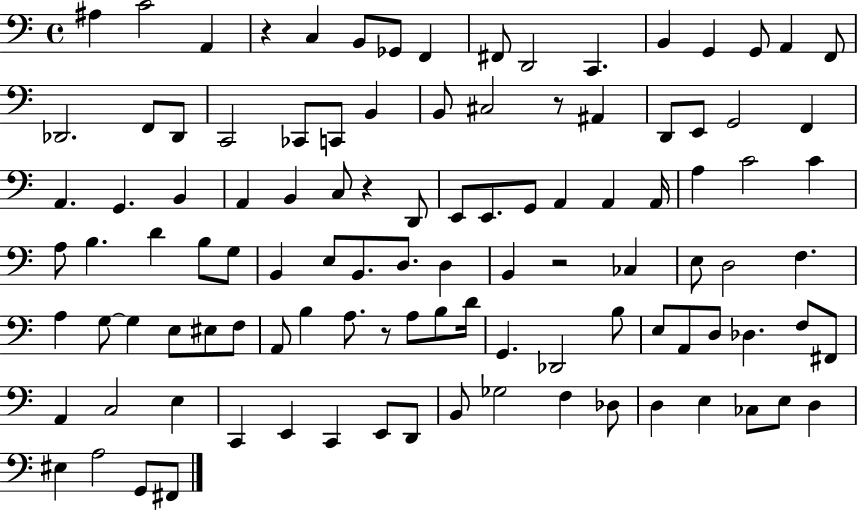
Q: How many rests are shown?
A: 5